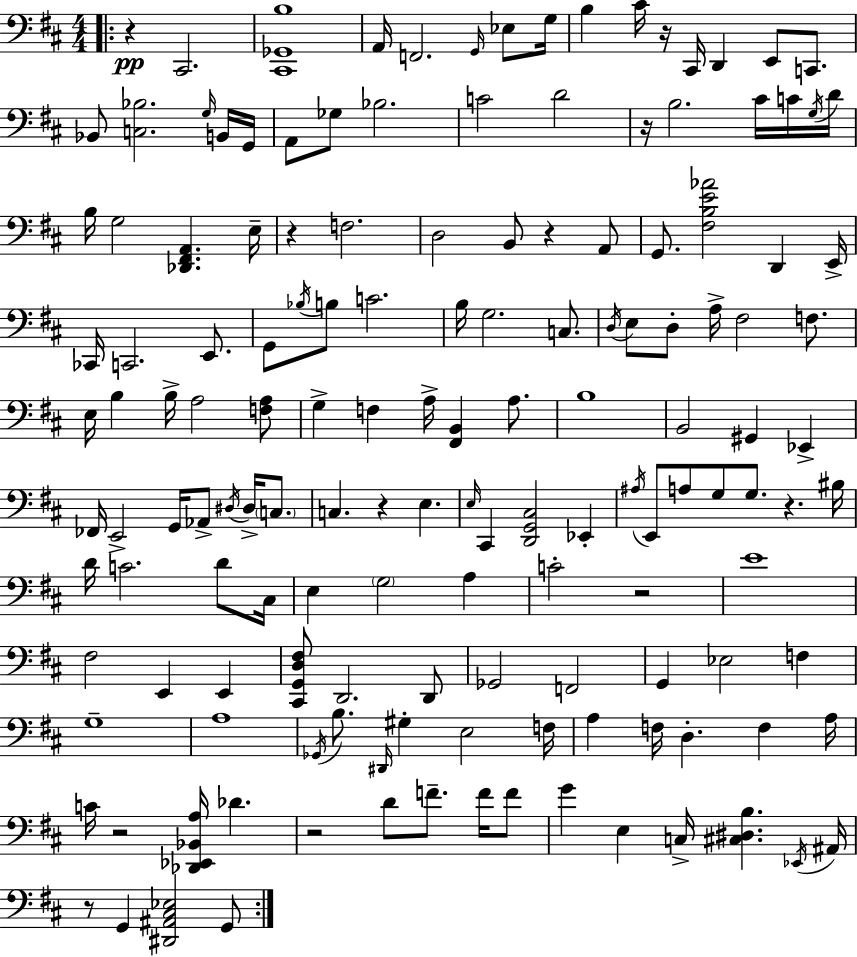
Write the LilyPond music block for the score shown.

{
  \clef bass
  \numericTimeSignature
  \time 4/4
  \key d \major
  \repeat volta 2 { \bar ".|:" r4\pp cis,2. | <cis, ges, b>1 | a,16 f,2. \grace { g,16 } ees8 g16 | b4 cis'16 r16 cis,16 d,4 e,8 c,8. | \break bes,8 <c bes>2. \grace { g16 } b,16 g,16 | a,8 ges8 bes2. | c'2 d'2 | r16 b2. cis'16 c'16 \acciaccatura { g16 } d'16 | \break b16 g2 <des, fis, a,>4. e16-- | r4 f2. | d2 b,8 r4 a,8 | g,8. <fis b e' aes'>2 d,4 e,16-> | \break ces,16 c,2. e,8. | g,8 \acciaccatura { bes16 } b8 c'2. | b16 g2. c8. | \acciaccatura { d16 } e8 d8-. a16-> fis2 f8. | \break e16 b4 b16-> a2 <f a>8 | g4-> f4 a16-> <fis, b,>4 a8. | b1 | b,2 gis,4 ees,4-> | \break fes,16 e,2-> g,16 aes,8-> \acciaccatura { dis16 } dis16-> \parenthesize c8. | c4. r4 e4. | \grace { e16 } cis,4 <d, g, cis>2 ees,4-. | \acciaccatura { ais16 } e,8 a8 g8 g8. r4. bis16 | \break d'16 c'2. d'8 cis16 | e4 \parenthesize g2 a4 | c'2-. r2 | e'1 | \break fis2 e,4 e,4 | <cis, g, d fis>8 d,2. d,8 | ges,2 f,2 | g,4 ees2 f4 | \break g1-- | a1 | \acciaccatura { ges,16 } b8. \grace { dis,16 } gis4-. e2 f16 | a4 f16 d4.-. f4 a16 | \break c'16 r2 <des, ees, bes, a>16 des'4. | r2 d'8 f'8.-- f'16 f'8 | g'4 e4 c16-> <cis dis b>4. \acciaccatura { ees,16 } ais,16 | r8 g,4 <dis, ais, cis ees>2 g,8 | \break }
}